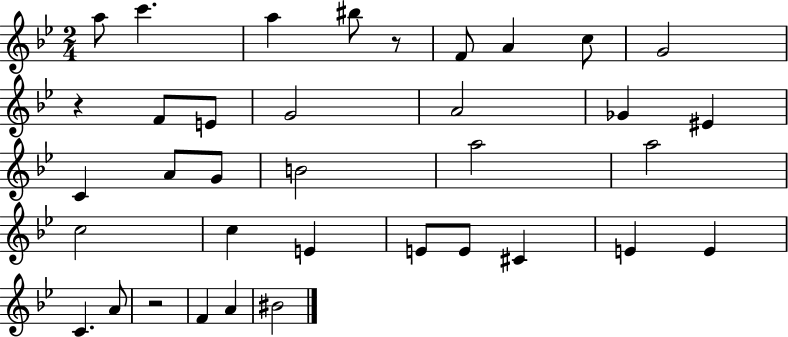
A5/e C6/q. A5/q B#5/e R/e F4/e A4/q C5/e G4/h R/q F4/e E4/e G4/h A4/h Gb4/q E#4/q C4/q A4/e G4/e B4/h A5/h A5/h C5/h C5/q E4/q E4/e E4/e C#4/q E4/q E4/q C4/q. A4/e R/h F4/q A4/q B#4/h